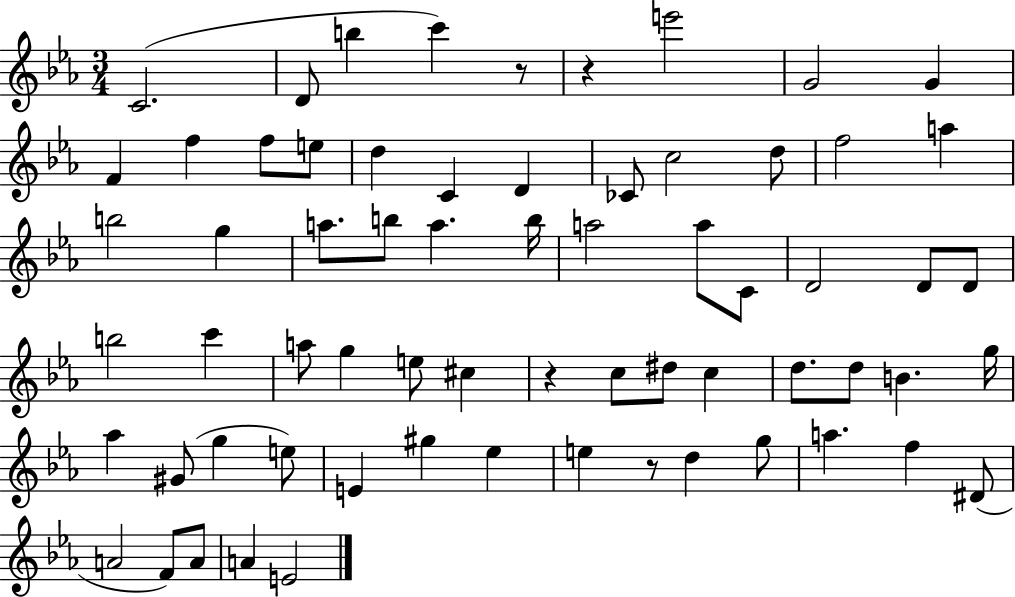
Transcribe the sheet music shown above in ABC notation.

X:1
T:
M:3/4
L:1/8
K:Eb
(C6 | D =b2 c'2) z | z2 =e'4 | G4 G2 |
F2 f2 f =e | d2 C2 D2 | _C =c4 d | f4 =a2 |
=b4 g2 | =a3/2 =b =a3 =b/2 | =a4 =a C | D4 D D |
=b4 c'2 | =a g2 =e ^c2 | z2 c ^d c2 | d3/2 d =B3 g/2 |
a2 (^G =g2 =e) | =E2 ^g2 _e2 | =e2 z d2 g | =a3 f2 (^D |
=A4 F) =A | =A2 =E4 |]